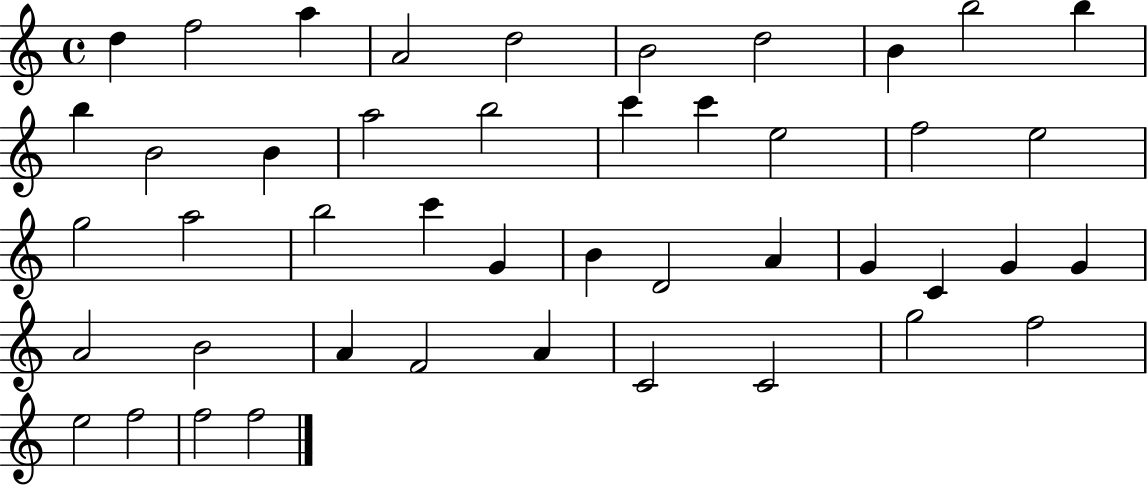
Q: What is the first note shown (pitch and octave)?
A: D5